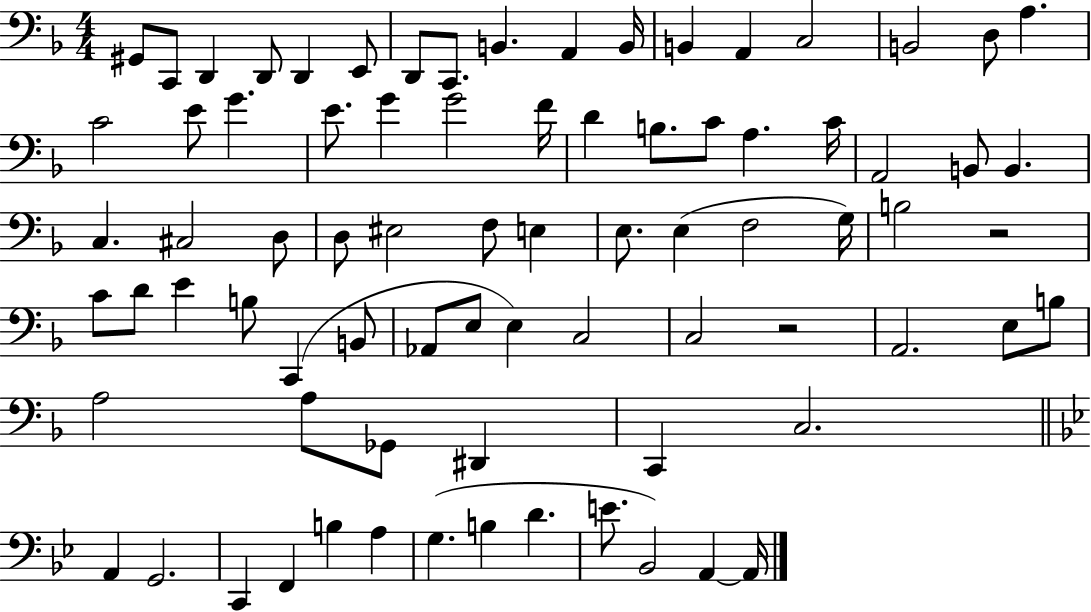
G#2/e C2/e D2/q D2/e D2/q E2/e D2/e C2/e. B2/q. A2/q B2/s B2/q A2/q C3/h B2/h D3/e A3/q. C4/h E4/e G4/q. E4/e. G4/q G4/h F4/s D4/q B3/e. C4/e A3/q. C4/s A2/h B2/e B2/q. C3/q. C#3/h D3/e D3/e E#3/h F3/e E3/q E3/e. E3/q F3/h G3/s B3/h R/h C4/e D4/e E4/q B3/e C2/q B2/e Ab2/e E3/e E3/q C3/h C3/h R/h A2/h. E3/e B3/e A3/h A3/e Gb2/e D#2/q C2/q C3/h. A2/q G2/h. C2/q F2/q B3/q A3/q G3/q. B3/q D4/q. E4/e. Bb2/h A2/q A2/s